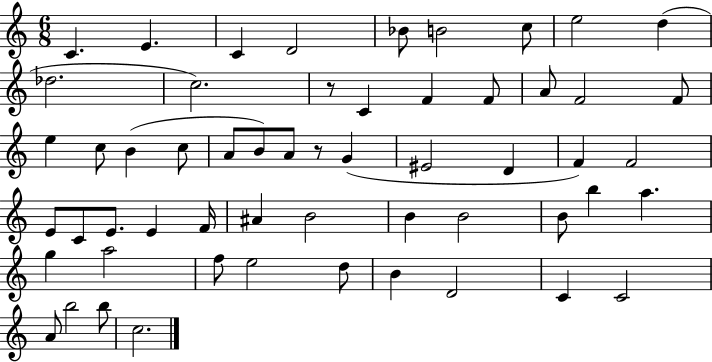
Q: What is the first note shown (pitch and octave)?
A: C4